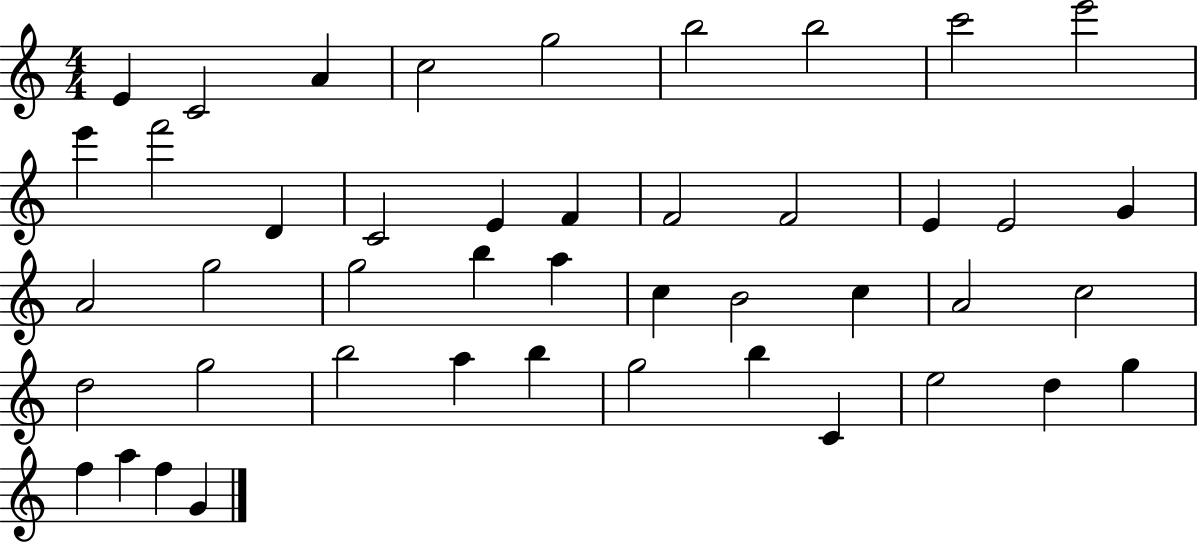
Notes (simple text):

E4/q C4/h A4/q C5/h G5/h B5/h B5/h C6/h E6/h E6/q F6/h D4/q C4/h E4/q F4/q F4/h F4/h E4/q E4/h G4/q A4/h G5/h G5/h B5/q A5/q C5/q B4/h C5/q A4/h C5/h D5/h G5/h B5/h A5/q B5/q G5/h B5/q C4/q E5/h D5/q G5/q F5/q A5/q F5/q G4/q